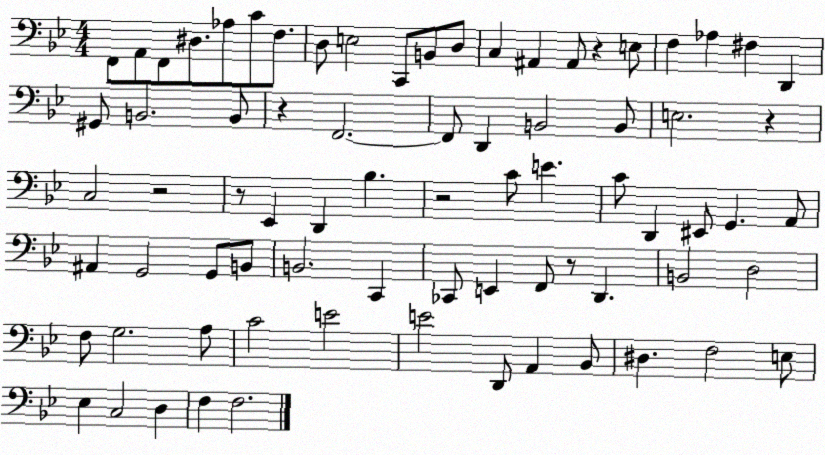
X:1
T:
M:4/4
L:1/8
K:Bb clef=bass
F,, A,, F,, ^D,3/2 _A, C F,3/2 | D, =E,4 C,, =B,, D, | C,2 ^A,,2 ^A,, z2 =E, | F,2 _A,2 ^F,2 D,,2 |
^G,, =B,,6 =B,, | z2 F,,6- | F,, D,,2 =B,,4 =B,, | =E,6 z2 |
C,4 z4 | z E,,2 D,,2 B,3 | z4 C =E3 | C D,,2 ^E,, G,,3 A,, |
^A,,2 G,,4 G,, =B,, | =B,,6 C,,2 | _C,, =E,,2 F,, z D,,3 | =B,,4 D,4 |
F, G,6 A, | C4 =E4 | =E4 D,, A,,2 B,, | ^D,3 F,4 =E, |
E,2 C,4 D,2 | F,2 F,6 |]